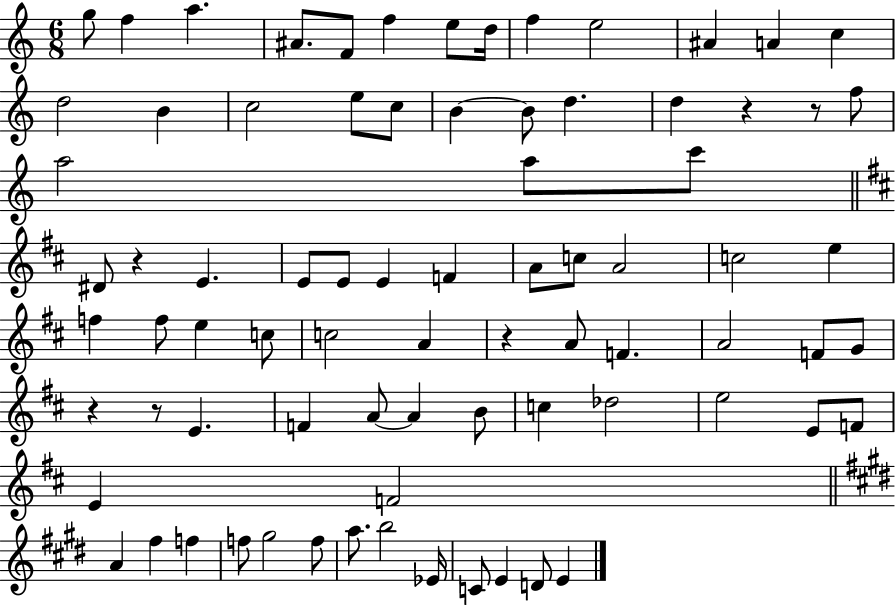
G5/e F5/q A5/q. A#4/e. F4/e F5/q E5/e D5/s F5/q E5/h A#4/q A4/q C5/q D5/h B4/q C5/h E5/e C5/e B4/q B4/e D5/q. D5/q R/q R/e F5/e A5/h A5/e C6/e D#4/e R/q E4/q. E4/e E4/e E4/q F4/q A4/e C5/e A4/h C5/h E5/q F5/q F5/e E5/q C5/e C5/h A4/q R/q A4/e F4/q. A4/h F4/e G4/e R/q R/e E4/q. F4/q A4/e A4/q B4/e C5/q Db5/h E5/h E4/e F4/e E4/q F4/h A4/q F#5/q F5/q F5/e G#5/h F5/e A5/e. B5/h Eb4/s C4/e E4/q D4/e E4/q